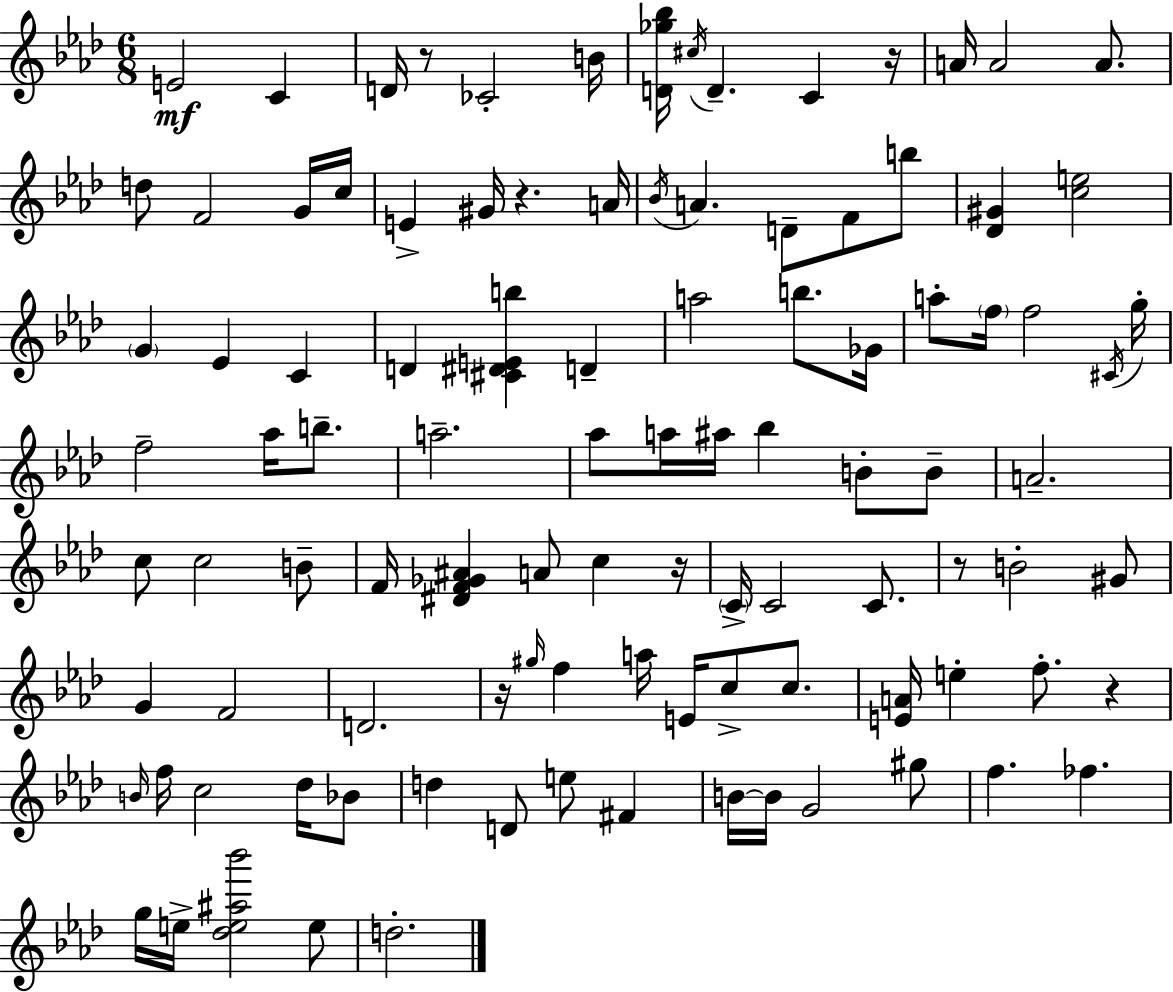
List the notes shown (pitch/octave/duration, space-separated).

E4/h C4/q D4/s R/e Cb4/h B4/s [D4,Gb5,Bb5]/s {C#5/s} D4/q. C4/q R/s A4/s A4/h A4/e. D5/e F4/h G4/s C5/s E4/q G#4/s R/q. A4/s {Bb4/s} A4/q. D4/e F4/e B5/e [Db4,G#4]/q [C5,E5]/h G4/q Eb4/q C4/q D4/q [C#4,D#4,E4,B5]/q D4/q A5/h B5/e. Gb4/s A5/e F5/s F5/h {C#4/s} G5/s F5/h Ab5/s B5/e. A5/h. Ab5/e A5/s A#5/s Bb5/q B4/e B4/e A4/h. C5/e C5/h B4/e F4/s [D#4,F4,Gb4,A#4]/q A4/e C5/q R/s C4/s C4/h C4/e. R/e B4/h G#4/e G4/q F4/h D4/h. R/s {G#5/s} F5/q A5/s E4/s C5/e C5/e. [E4,A4]/s E5/q F5/e. R/q {B4/s} F5/s C5/h Db5/s Bb4/e D5/q D4/e E5/e F#4/q B4/s B4/s G4/h G#5/e F5/q. Fb5/q. G5/s E5/s [Db5,E5,A#5,Bb6]/h E5/e D5/h.